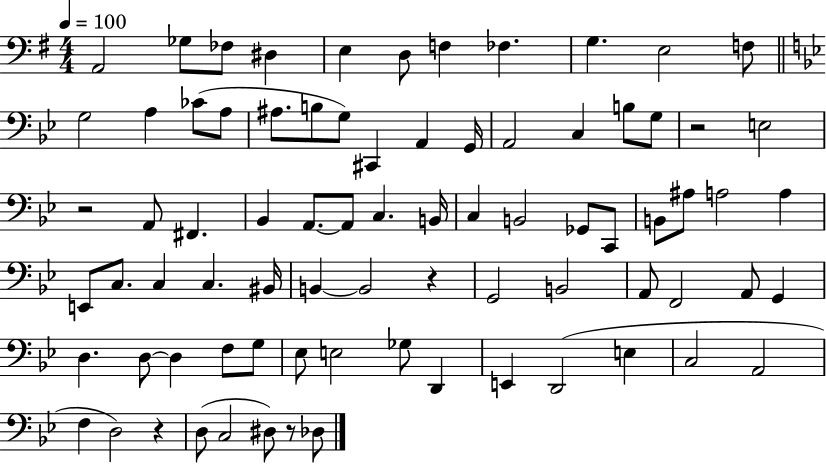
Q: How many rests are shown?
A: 5